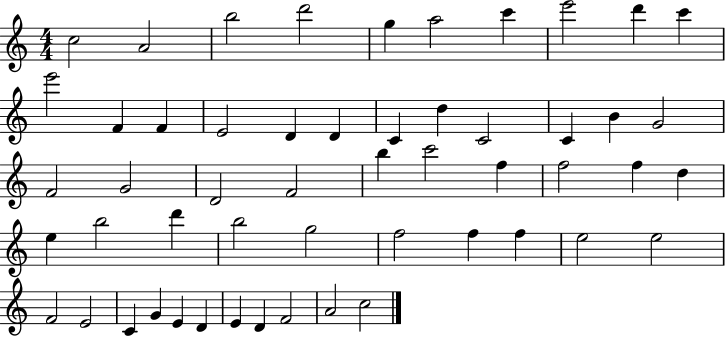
X:1
T:
M:4/4
L:1/8
K:C
c4 A4 | b4 d'4 | g2 a4 c'2 | e'4 d'2 c'2 |
e'4 F2 F2 | E4 D2 D2 | C2 d2 C4 | C2 B2 G4 |
F4 G4 | D4 F4 | b2 c'4 f2 | f4 f2 d2 |
e2 b4 d'2 | b4 g4 | f4 f2 f2 | e4 e4 |
F4 E4 | C2 G2 E2 D2 | E2 D2 F4 | A4 c4 |]